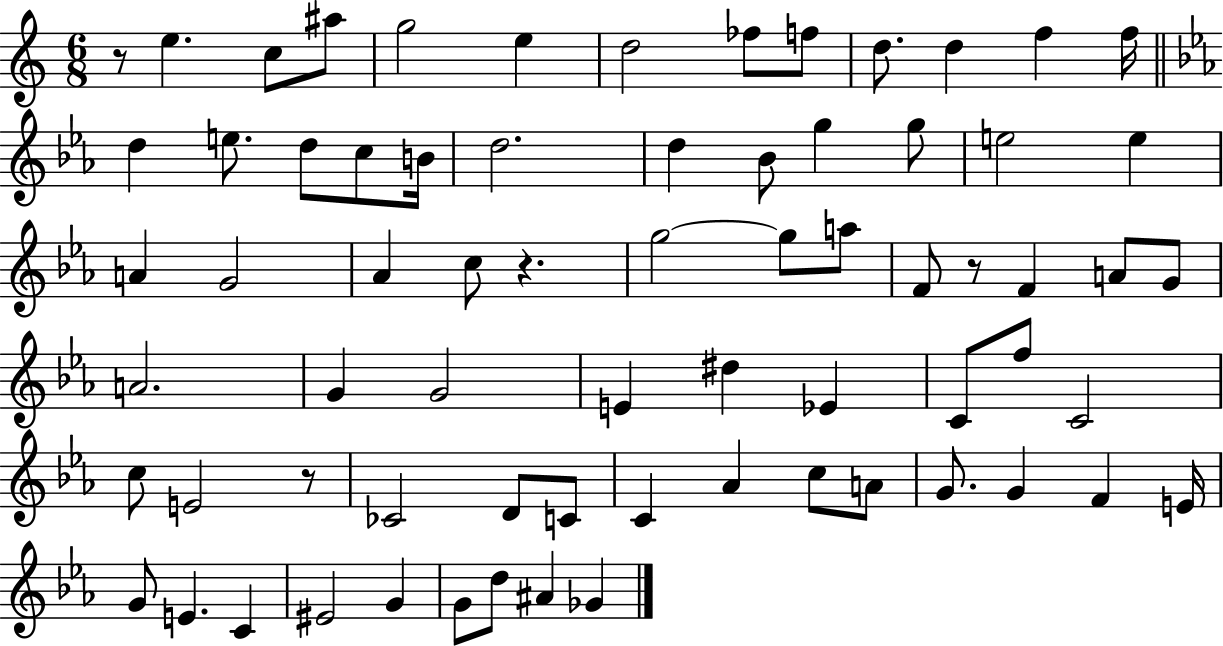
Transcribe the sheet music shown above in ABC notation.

X:1
T:
M:6/8
L:1/8
K:C
z e3 c ^a | g4 e2 | d4 _f =f | d3/2 d2 f2 f/2 ||
K:Cm
d2 =e3/2 d c =B/2 | d6 | d2 B g2 g | =e4 =e2 |
=A2 G4 | A2 c z3 | g4- g =a | F z F2 =A G |
=A6 | G2 G4 | =E2 ^d2 _E2 | C f C4 |
c =E4 z | _C4 D =C | C2 A2 c =A | G3/2 G2 F2 =E/2 |
G =E3 C2 | ^E4 G2 | G d ^A2 _G2 |]